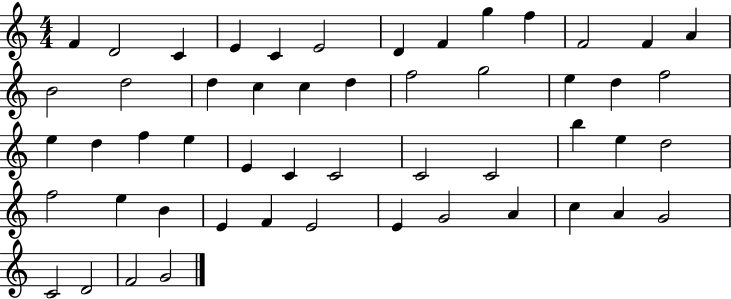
F4/q D4/h C4/q E4/q C4/q E4/h D4/q F4/q G5/q F5/q F4/h F4/q A4/q B4/h D5/h D5/q C5/q C5/q D5/q F5/h G5/h E5/q D5/q F5/h E5/q D5/q F5/q E5/q E4/q C4/q C4/h C4/h C4/h B5/q E5/q D5/h F5/h E5/q B4/q E4/q F4/q E4/h E4/q G4/h A4/q C5/q A4/q G4/h C4/h D4/h F4/h G4/h